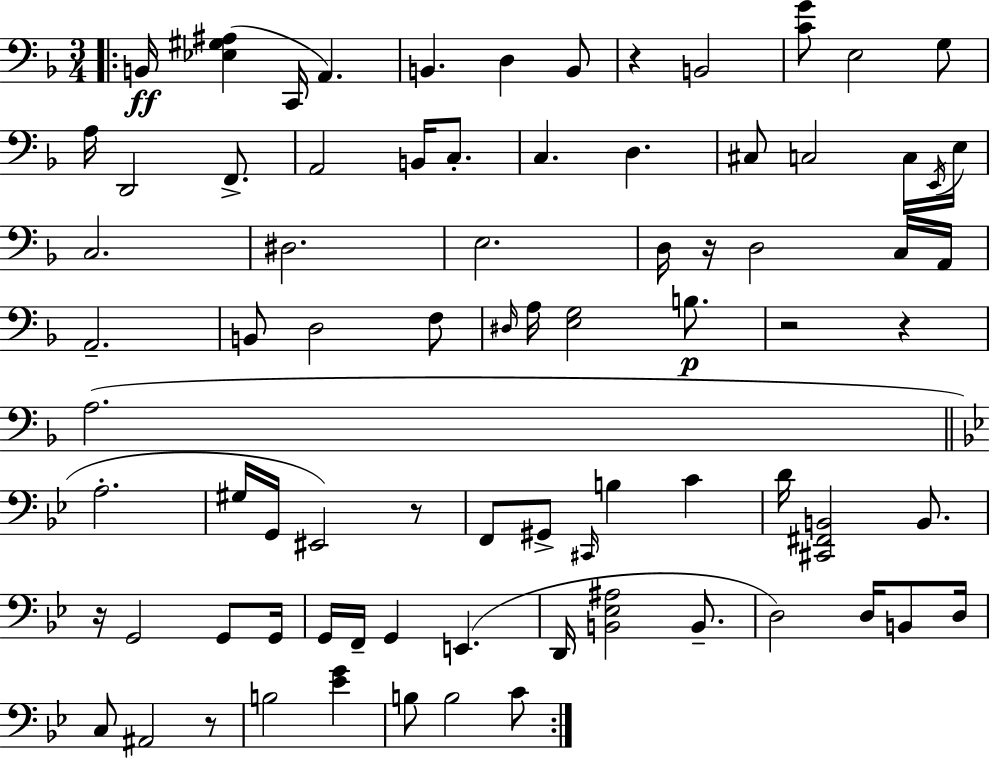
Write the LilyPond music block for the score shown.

{
  \clef bass
  \numericTimeSignature
  \time 3/4
  \key f \major
  \repeat volta 2 { \bar ".|:" b,16\ff <ees gis ais>4( c,16 a,4.) | b,4. d4 b,8 | r4 b,2 | <c' g'>8 e2 g8 | \break a16 d,2 f,8.-> | a,2 b,16 c8.-. | c4. d4. | cis8 c2 c16 \acciaccatura { e,16 } e16 | \break c2. | dis2. | e2. | d16 r16 d2 c16 a,16 | \break a,2.-- | b,8 d2 f8 | \grace { dis16 } a16 <e g>2 b8.\p | r2 r4 | \break a2.( | \bar "||" \break \key bes \major a2.-. | gis16 g,16 eis,2) r8 | f,8 gis,8-> \grace { cis,16 } b4 c'4 | d'16 <cis, fis, b,>2 b,8. | \break r16 g,2 g,8 g,16 | g,16 f,16-- g,4 e,4.( | d,16 <b, ees ais>2 b,8.-- | d2) d16 b,8 d16 | \break c8 ais,2 r8 | b2 <ees' g'>4 | b8 b2 c'8 | }
}